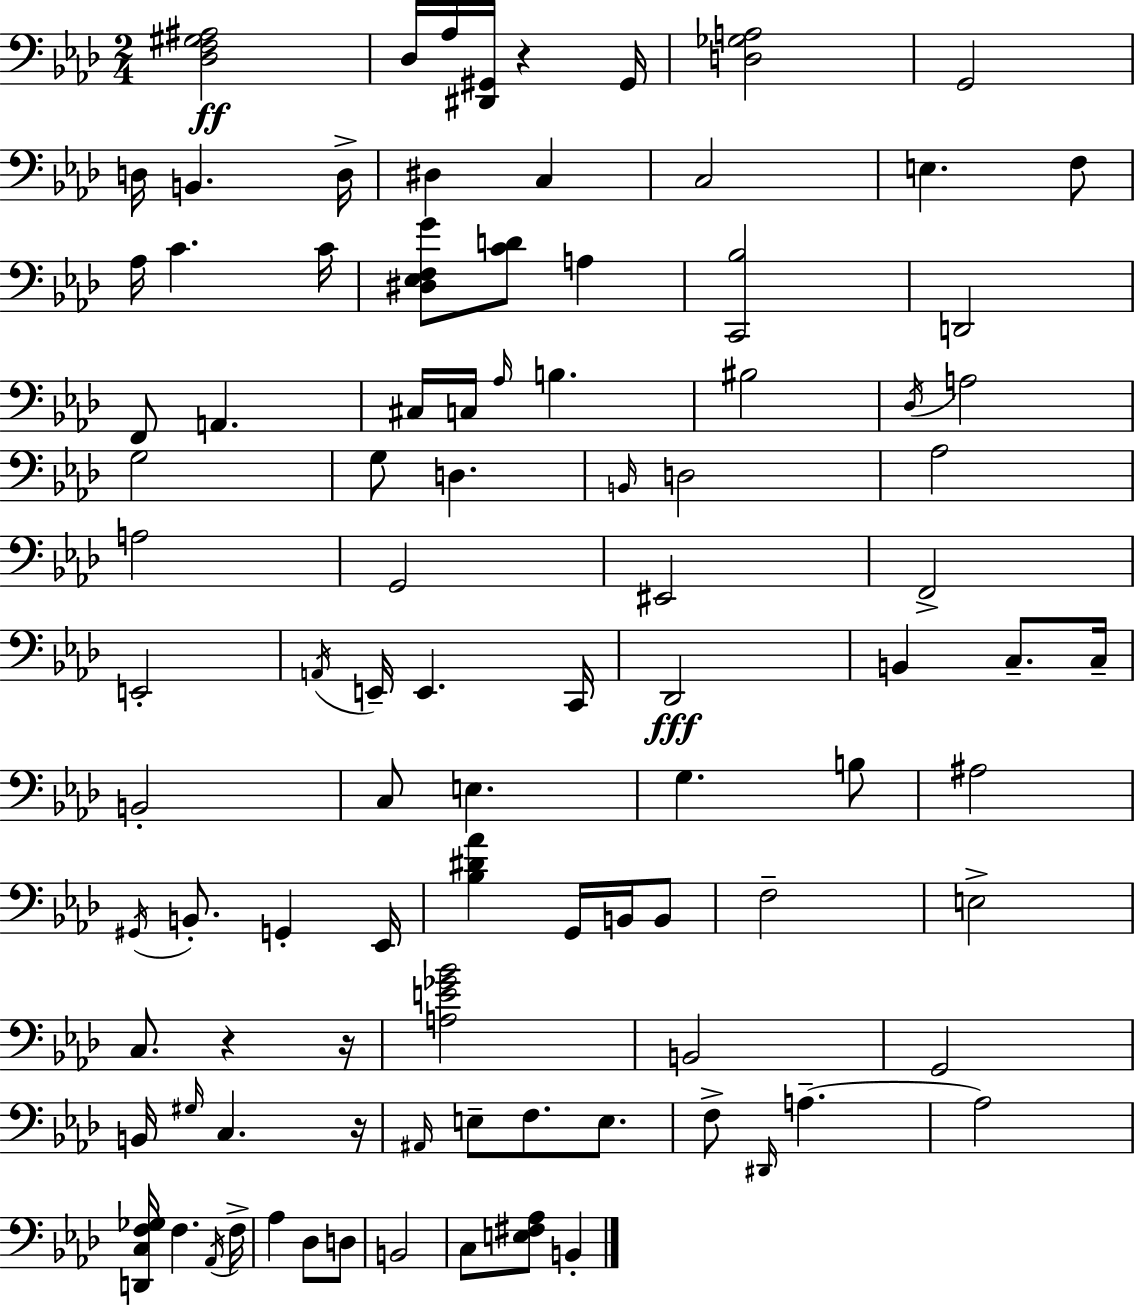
{
  \clef bass
  \numericTimeSignature
  \time 2/4
  \key f \minor
  <des f gis ais>2\ff | des16 aes16 <dis, gis,>16 r4 gis,16 | <d ges a>2 | g,2 | \break d16 b,4. d16-> | dis4 c4 | c2 | e4. f8 | \break aes16 c'4. c'16 | <dis ees f g'>8 <c' d'>8 a4 | <c, bes>2 | d,2 | \break f,8 a,4. | cis16 c16 \grace { aes16 } b4. | bis2 | \acciaccatura { des16 } a2 | \break g2 | g8 d4. | \grace { b,16 } d2 | aes2 | \break a2 | g,2 | eis,2 | f,2-> | \break e,2-. | \acciaccatura { a,16 } e,16-- e,4. c,16 | des,2\fff | b,4 c8.-- c16-- | \break b,2-. | c8 e4. | g4. b8 | ais2 | \break \acciaccatura { gis,16 } b,8.-. g,4-. ees,16 | <bes dis' aes'>4 g,16 b,16 b,8 | f2-- | e2-> | \break c8. r4 r16 | <a e' ges' bes'>2 | b,2 | g,2 | \break b,16 \grace { gis16 } c4. r16 | \grace { ais,16 } e8-- f8. e8. | f8-> \grace { dis,16 } a4.--~ | a2 | \break <d, c f ges>16 f4. \acciaccatura { aes,16 } f16-> | aes4 des8 d8 | b,2 | c8 <e fis aes>8 b,4-. | \break \bar "|."
}